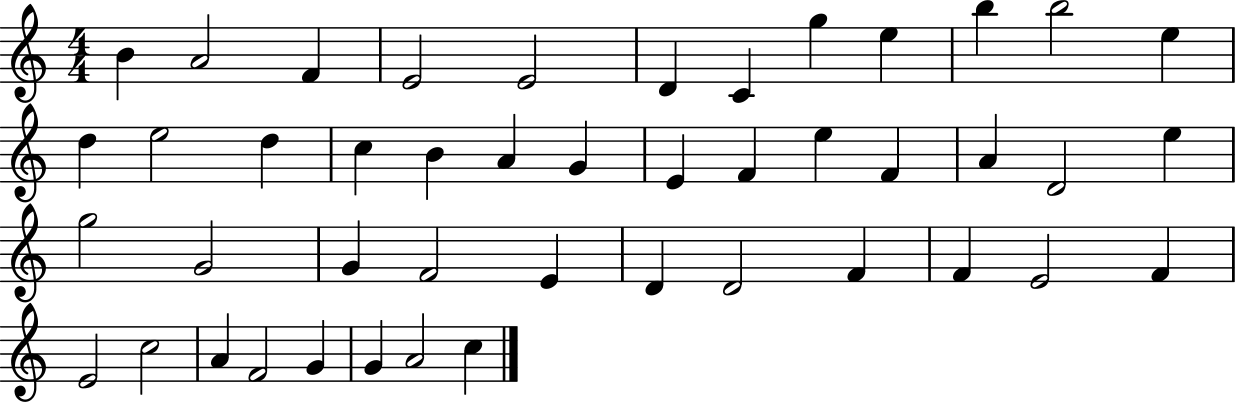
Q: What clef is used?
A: treble